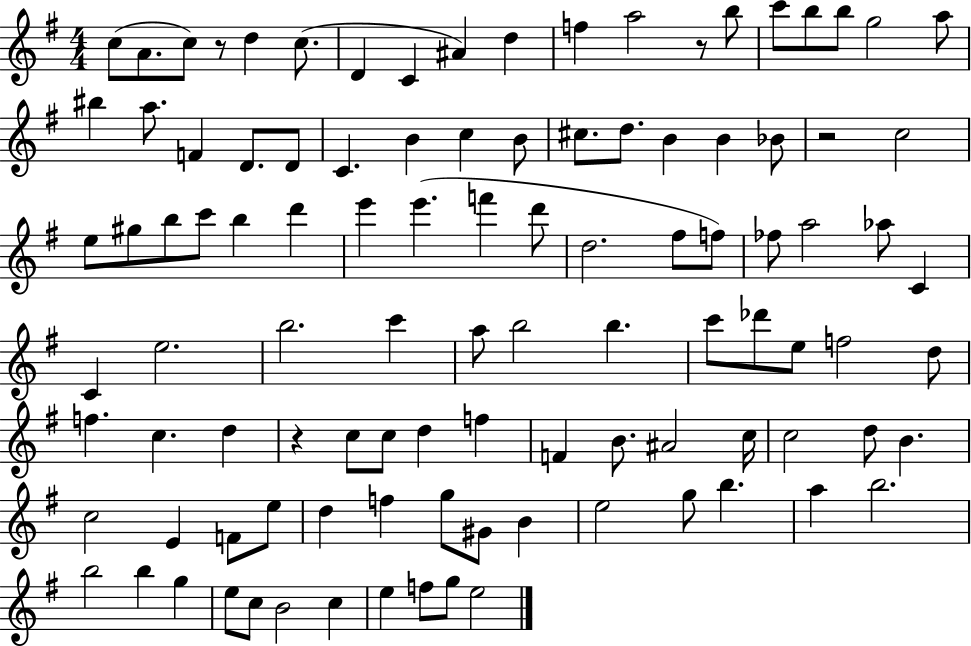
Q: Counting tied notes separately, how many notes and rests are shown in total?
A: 104